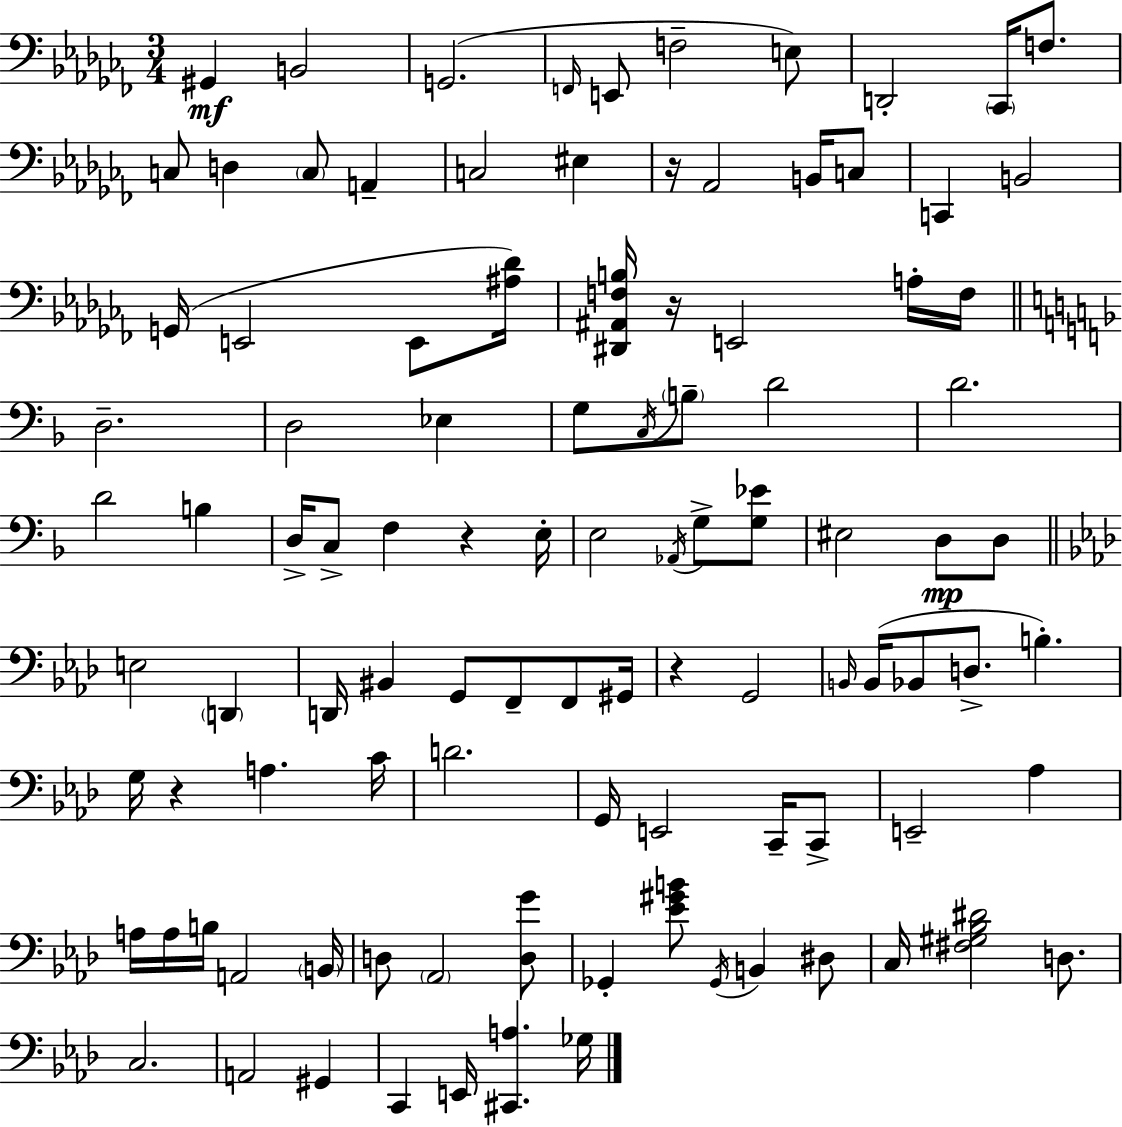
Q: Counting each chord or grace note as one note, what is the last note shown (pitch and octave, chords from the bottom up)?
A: Gb3